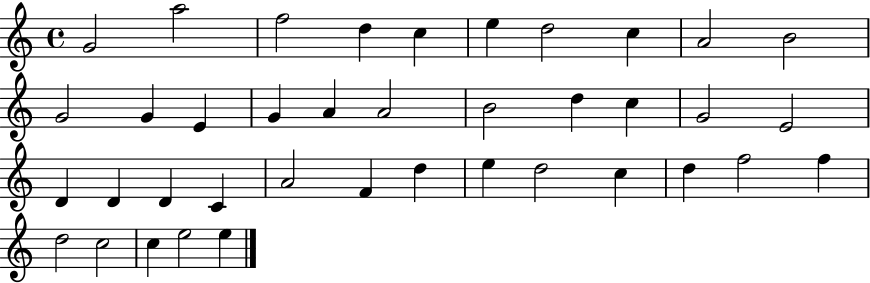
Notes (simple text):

G4/h A5/h F5/h D5/q C5/q E5/q D5/h C5/q A4/h B4/h G4/h G4/q E4/q G4/q A4/q A4/h B4/h D5/q C5/q G4/h E4/h D4/q D4/q D4/q C4/q A4/h F4/q D5/q E5/q D5/h C5/q D5/q F5/h F5/q D5/h C5/h C5/q E5/h E5/q